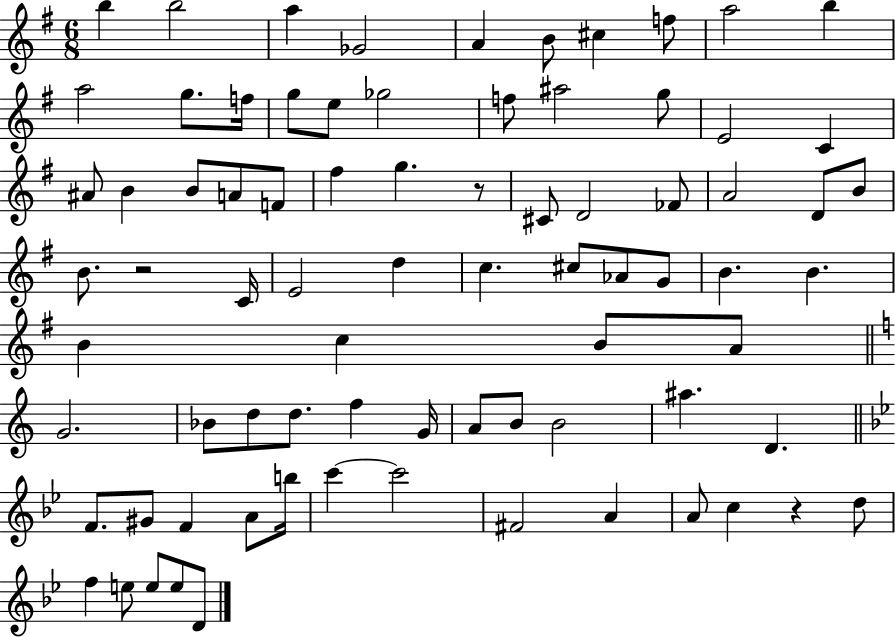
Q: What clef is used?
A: treble